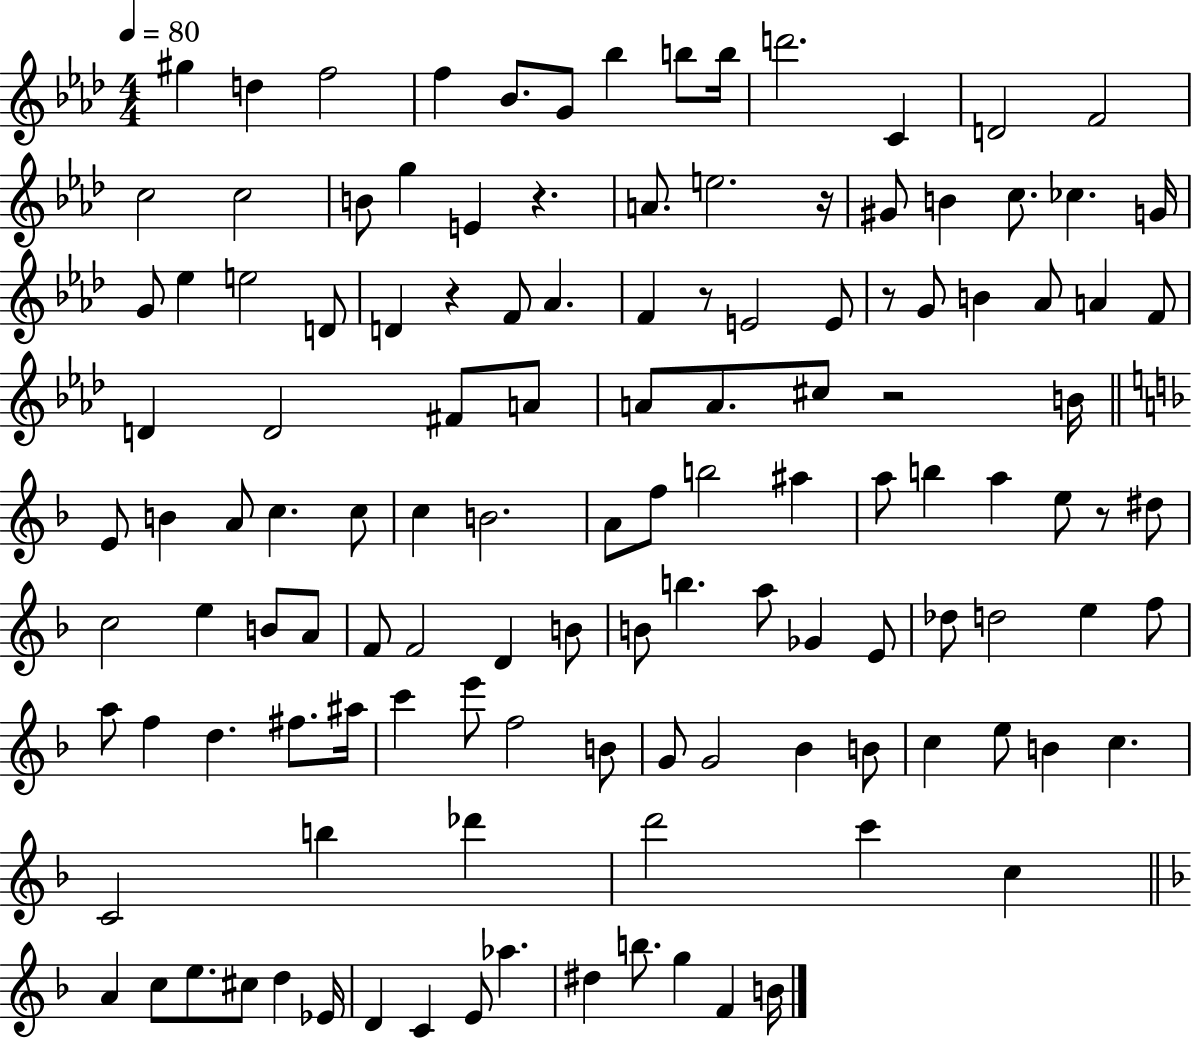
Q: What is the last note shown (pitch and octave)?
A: B4